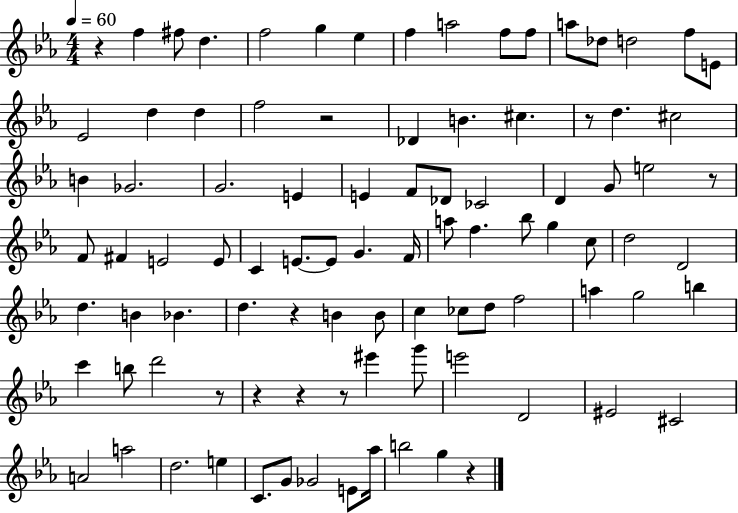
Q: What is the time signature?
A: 4/4